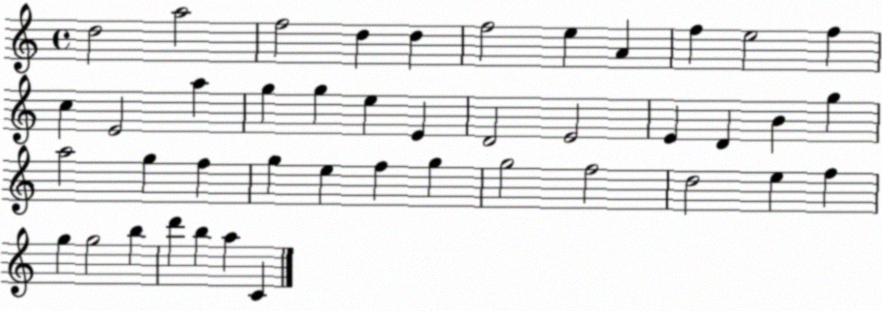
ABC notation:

X:1
T:
M:C
L:1/8
K:C
d4 a4 | f4 d2 d2 | f4 e2 A2 | f2 e4 f2 |
c2 E4 a2 | g2 g2 e2 E2 | D4 E4 | E2 D2 B2 g2 |
a4 g2 f2 | g2 e2 f2 g2 | g4 f4 | d4 e2 f2 |
g2 g4 b2 | d'2 b2 a2 C2 |]